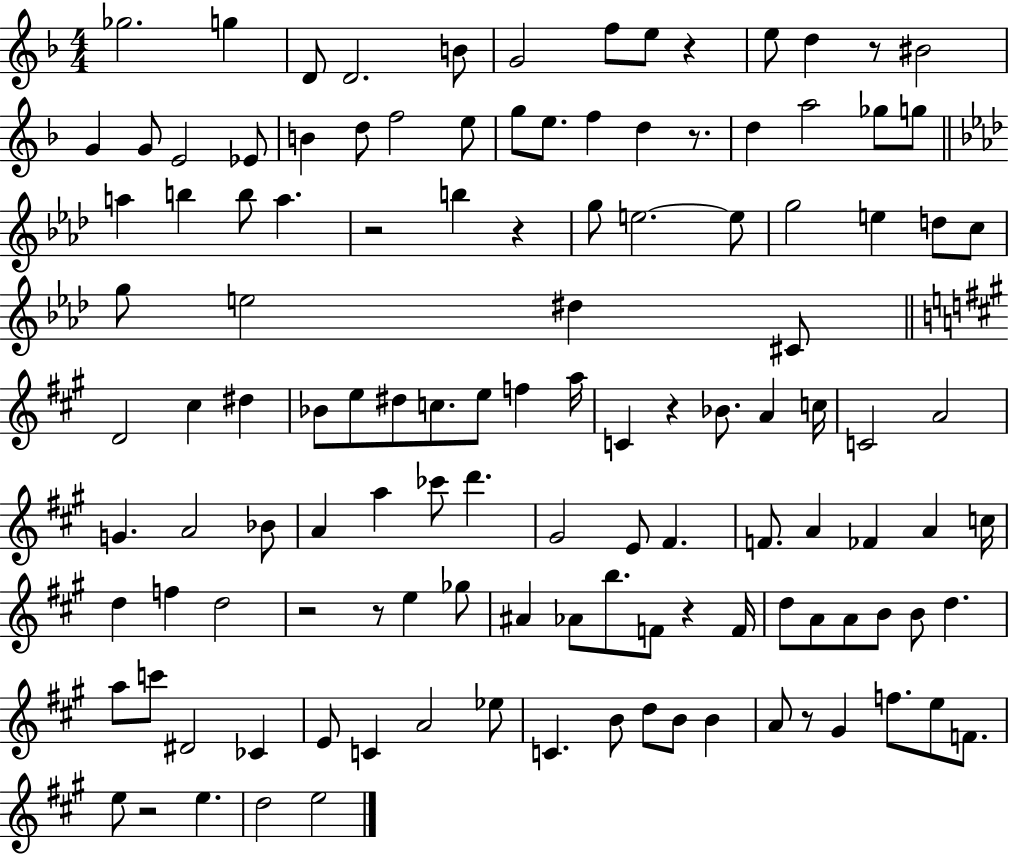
Gb5/h. G5/q D4/e D4/h. B4/e G4/h F5/e E5/e R/q E5/e D5/q R/e B#4/h G4/q G4/e E4/h Eb4/e B4/q D5/e F5/h E5/e G5/e E5/e. F5/q D5/q R/e. D5/q A5/h Gb5/e G5/e A5/q B5/q B5/e A5/q. R/h B5/q R/q G5/e E5/h. E5/e G5/h E5/q D5/e C5/e G5/e E5/h D#5/q C#4/e D4/h C#5/q D#5/q Bb4/e E5/e D#5/e C5/e. E5/e F5/q A5/s C4/q R/q Bb4/e. A4/q C5/s C4/h A4/h G4/q. A4/h Bb4/e A4/q A5/q Cb6/e D6/q. G#4/h E4/e F#4/q. F4/e. A4/q Fb4/q A4/q C5/s D5/q F5/q D5/h R/h R/e E5/q Gb5/e A#4/q Ab4/e B5/e. F4/e R/q F4/s D5/e A4/e A4/e B4/e B4/e D5/q. A5/e C6/e D#4/h Cb4/q E4/e C4/q A4/h Eb5/e C4/q. B4/e D5/e B4/e B4/q A4/e R/e G#4/q F5/e. E5/e F4/e. E5/e R/h E5/q. D5/h E5/h